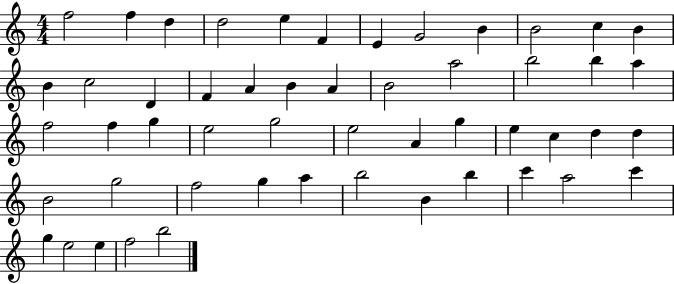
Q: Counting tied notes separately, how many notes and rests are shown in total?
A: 52